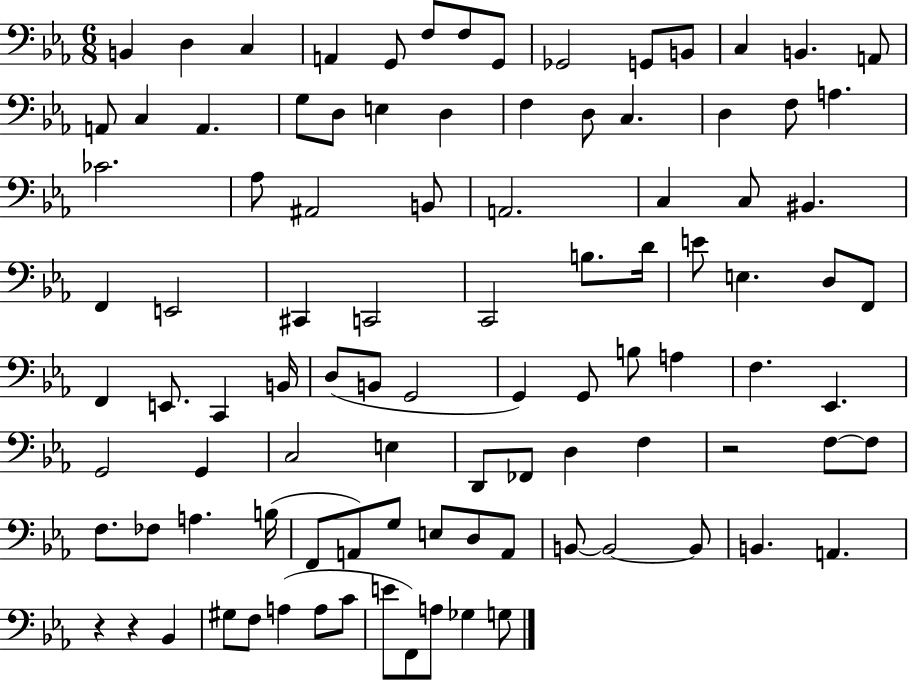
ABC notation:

X:1
T:
M:6/8
L:1/8
K:Eb clef=bass
=B,,2 D,2 C,2 | =A,,2 G,, F, F, G,, | _G,,4 =G,, =B,, | C,2 =B,,3 =A,, |
=A,, C,2 =A,,3 | G, D, =E,2 D,2 | F,2 D, C,3 | D,2 F, =A,3 |
_C6 | A, ^A,,4 =B,, | =A,,6 | C,2 C, ^B,,3 |
F,,2 =E,,4 | ^C,,2 =C,,4 | C,,4 =B,3/2 D/2 | =E =E,3 D, F,, |
F,,2 =E,,3/2 C,,2 =B,,/2 | (D, =B,, G,,4 | G,,2) G,, =B, =A,2 | F,3 E,,3 |
G,,4 G,,2 | C,4 =E,2 | D,, _F,, D,2 =F,2 | z4 F,- F, |
F,3/2 _F, =A,3 (=B,/2 | F,, =A,,) G, =E, D, =A,, | =B,,- =B,,4- =B,, | =B,,3 =A,,3 |
z2 z2 B,,2 | ^G, F, (=A,2 =A, C | =E F,,) =A, _G,2 =G, |]